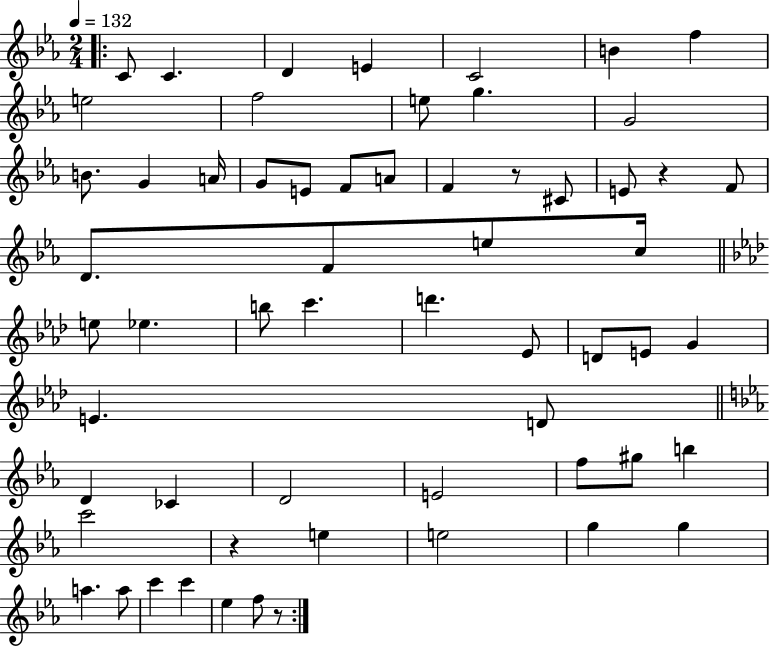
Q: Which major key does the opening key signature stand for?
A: Eb major